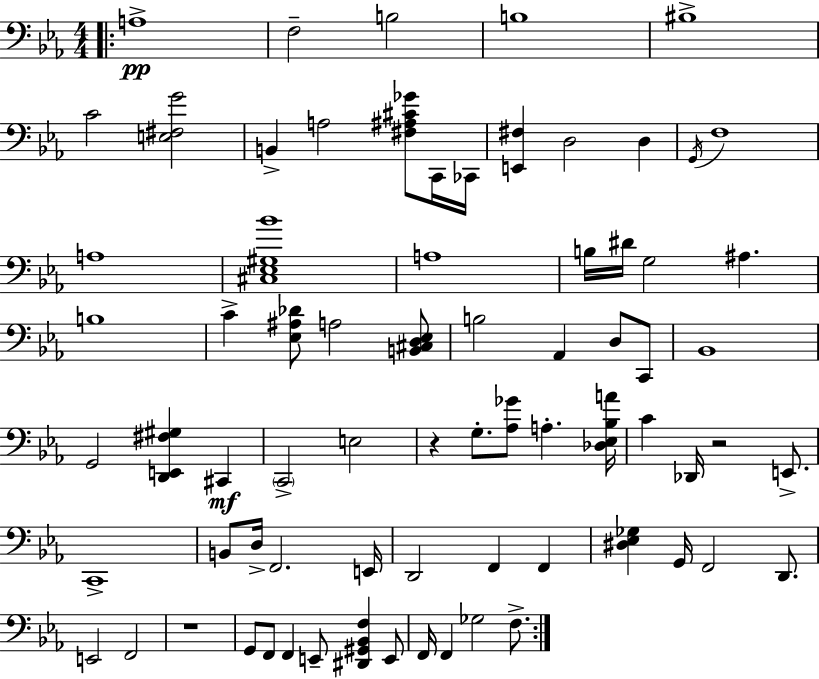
A3/w F3/h B3/h B3/w B#3/w C4/h [E3,F#3,G4]/h B2/q A3/h [F#3,A#3,C#4,Gb4]/e C2/s Cb2/s [E2,F#3]/q D3/h D3/q {G2/s} F3/w A3/w [C#3,Eb3,G#3,Bb4]/w A3/w B3/s D#4/s G3/h A#3/q. B3/w C4/q [Eb3,A#3,Db4]/e A3/h [B2,C#3,D3,Eb3]/e B3/h Ab2/q D3/e C2/e Bb2/w G2/h [D2,E2,F#3,G#3]/q C#2/q C2/h E3/h R/q G3/e. [Ab3,Gb4]/e A3/q. [Db3,Eb3,Bb3,A4]/s C4/q Db2/s R/h E2/e. C2/w B2/e D3/s F2/h. E2/s D2/h F2/q F2/q [D#3,Eb3,Gb3]/q G2/s F2/h D2/e. E2/h F2/h R/w G2/e F2/e F2/q E2/e [D#2,G#2,Bb2,F3]/q E2/e F2/s F2/q Gb3/h F3/e.